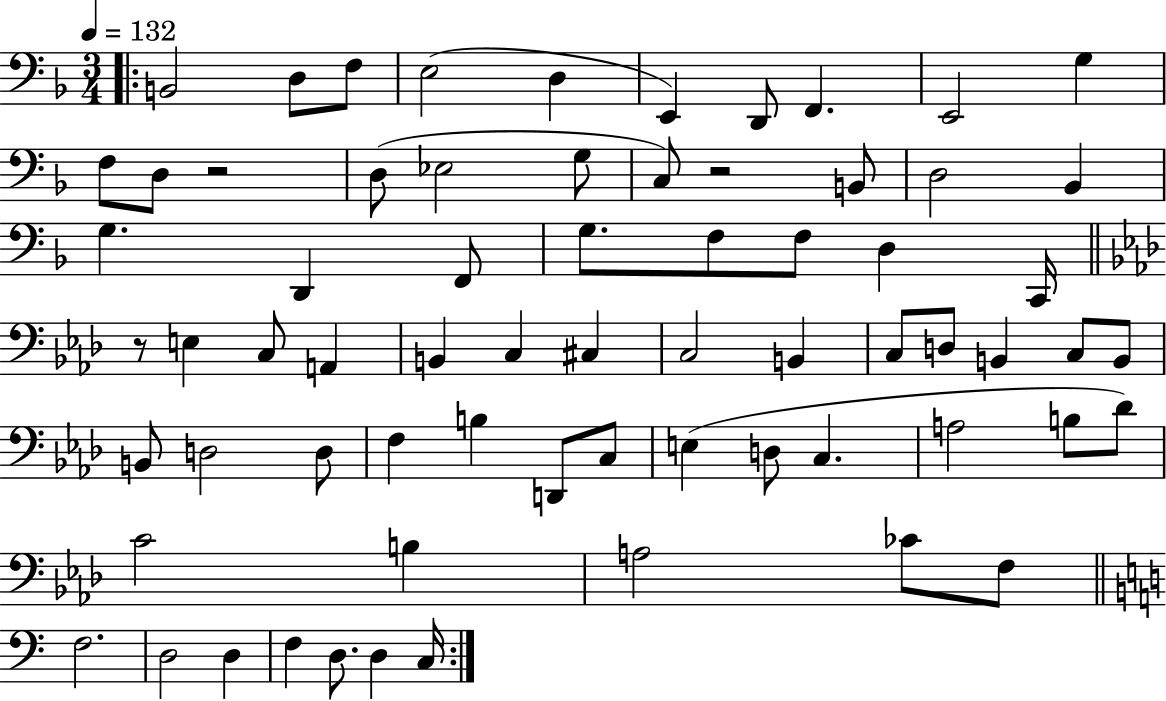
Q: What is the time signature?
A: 3/4